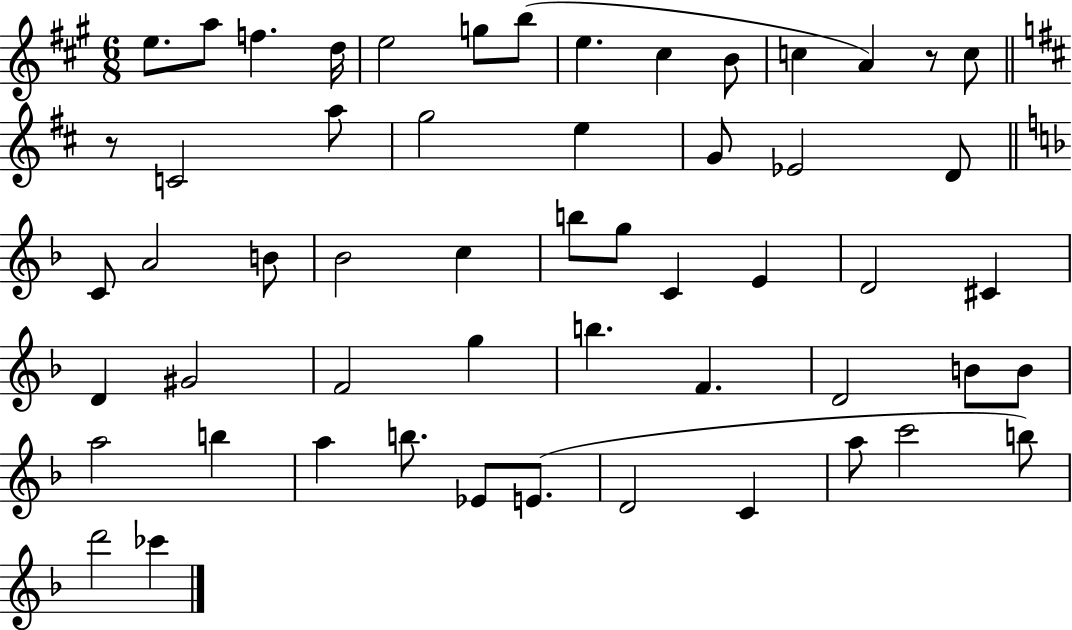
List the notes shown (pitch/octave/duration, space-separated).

E5/e. A5/e F5/q. D5/s E5/h G5/e B5/e E5/q. C#5/q B4/e C5/q A4/q R/e C5/e R/e C4/h A5/e G5/h E5/q G4/e Eb4/h D4/e C4/e A4/h B4/e Bb4/h C5/q B5/e G5/e C4/q E4/q D4/h C#4/q D4/q G#4/h F4/h G5/q B5/q. F4/q. D4/h B4/e B4/e A5/h B5/q A5/q B5/e. Eb4/e E4/e. D4/h C4/q A5/e C6/h B5/e D6/h Cb6/q